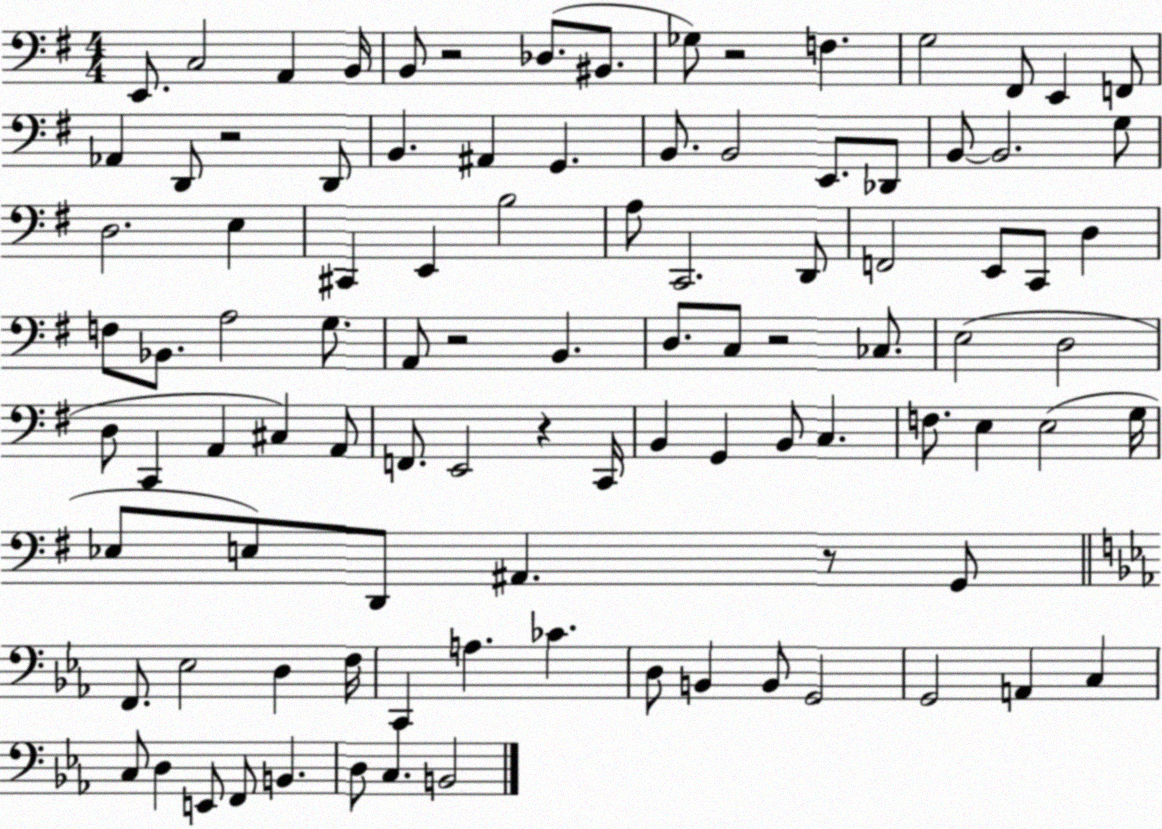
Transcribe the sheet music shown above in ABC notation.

X:1
T:
M:4/4
L:1/8
K:G clef=bass
E,,3/2 C,4 A,,2 B,,/2 | B,, z4 (_D,3/2 ^B,,3/2 | _G,) z4 =F,3 | G,4 F,, E,,2 =F,, |
_A,,2 D,, z4 D,, | B,,3 ^A,,2 G,,3 | B,,3/2 B,,4 E,,3/2 _D,, | B,,- B,,6 G, |
D,6 E,2 | ^C,,2 E,,2 B,4 | A, C,,6 D,, | =F,,4 E,, C,, D,2 |
=F, _B,,3/2 A,4 G,3/2 | A,, z4 B,,3 | D,3/2 C, z4 _C,3/2 | (E,4 D,4 |
D, C,,2 A,,2 ^C,2) A,, | =F,,3/2 E,,4 z2 C,,/2 | B,,2 G,,2 B,, C,3 | =F,3/2 E,2 (E,4 G,/2 |
_E, =E,) D,, ^A,,3 z G,, ||
K:Eb clef=bass
F,,3/2 E,4 D,2 F,/2 | C,,2 =A,3 _C3 | D, =B,,2 =B,, G,,4 | G,,4 =A,,2 C,2 |
C, D,2 =E,, F,, =B,,3 | D, C,3 =B,,4 |]